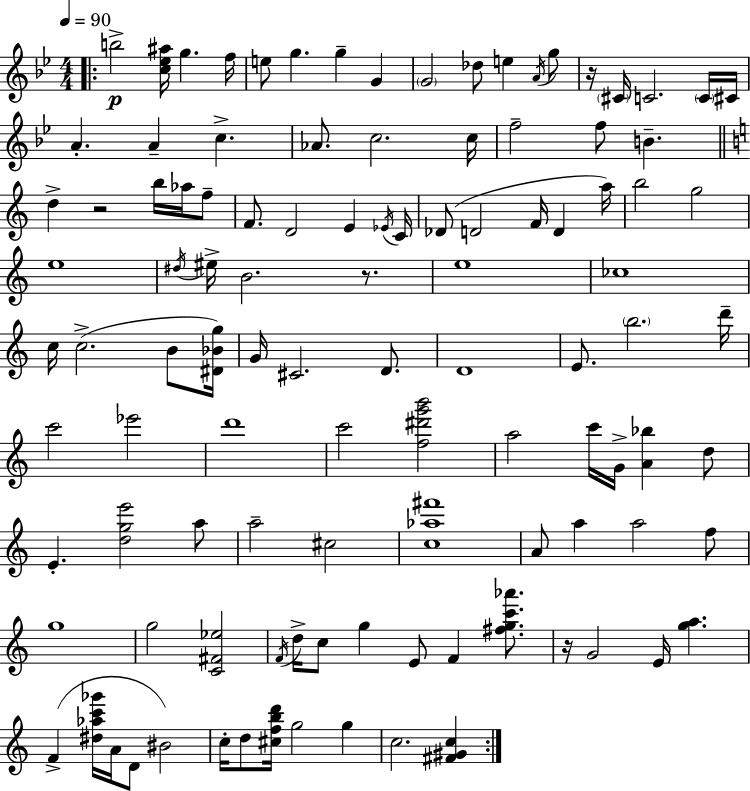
B5/h [C5,Eb5,A#5]/s G5/q. F5/s E5/e G5/q. G5/q G4/q G4/h Db5/e E5/q {A4/s} G5/e R/s C#4/s C4/h. C4/s C#4/s A4/q. A4/q C5/q. Ab4/e. C5/h. C5/s F5/h F5/e B4/q. D5/q R/h B5/s Ab5/s F5/e F4/e. D4/h E4/q {Eb4/s} C4/s Db4/e D4/h F4/s D4/q A5/s B5/h G5/h E5/w {D#5/s} E#5/s B4/h. R/e. E5/w Cb5/w C5/s C5/h. B4/e [D#4,Bb4,G5]/s G4/s C#4/h. D4/e. D4/w E4/e. B5/h. D6/s C6/h Eb6/h D6/w C6/h [F5,D#6,G6,B6]/h A5/h C6/s G4/s [A4,Bb5]/q D5/e E4/q. [D5,G5,E6]/h A5/e A5/h C#5/h [C5,Ab5,F#6]/w A4/e A5/q A5/h F5/e G5/w G5/h [C4,F#4,Eb5]/h {F4/s} D5/s C5/e G5/q E4/e F4/q [F#5,G5,C6,Ab6]/e. R/s G4/h E4/s [G5,A5]/q. F4/q [D#5,Ab5,C6,Gb6]/s A4/s D4/e B#4/h C5/s D5/e [C#5,F5,B5,D6]/s G5/h G5/q C5/h. [F#4,G#4,C5]/q